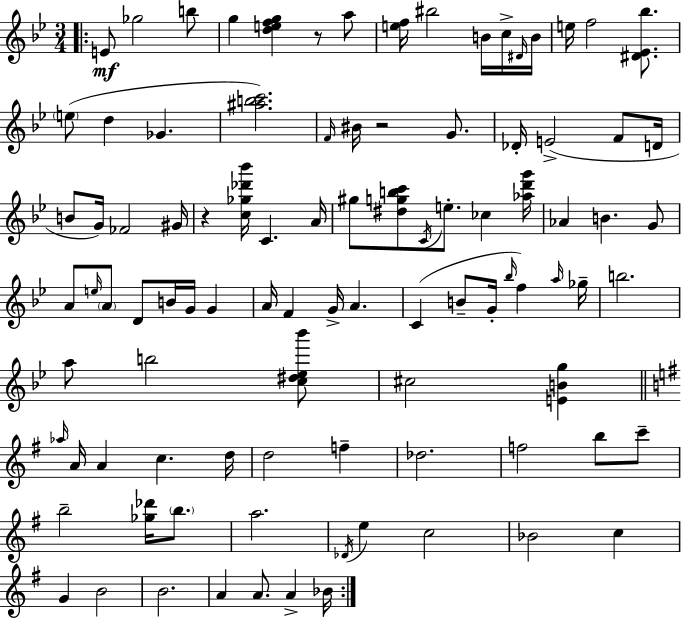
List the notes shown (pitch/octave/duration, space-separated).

E4/e Gb5/h B5/e G5/q [D5,E5,F5,G5]/q R/e A5/e [E5,F5]/s B#5/h B4/s C5/s {D#4/s} B4/s E5/s F5/h [D#4,Eb4,Bb5]/e. E5/e D5/q Gb4/q. [A#5,B5,C6]/h. {F4/s} B#4/s R/h G4/e. Db4/s E4/h F4/e D4/s B4/e G4/s Fb4/h G#4/s R/q [C5,Gb5,Db6,Bb6]/s C4/q. A4/s G#5/e [D#5,G5,B5,C6]/e {C4/s} E5/e. Cb5/q [Ab5,D6,G6]/s Ab4/q B4/q. G4/e A4/e {E5/s} A4/e D4/e B4/s G4/s G4/q A4/s F4/q G4/s A4/q. C4/q B4/e G4/s {Bb5/s} F5/q {A5/s} Gb5/s B5/h. A5/e B5/h [C5,D#5,Eb5,Bb6]/e C#5/h [E4,B4,G5]/q {Ab5/s} A4/s A4/q C5/q. D5/s D5/h F5/q Db5/h. F5/h B5/e C6/e B5/h [Gb5,Db6]/s B5/e. A5/h. {Db4/s} E5/q C5/h Bb4/h C5/q G4/q B4/h B4/h. A4/q A4/e. A4/q Bb4/s